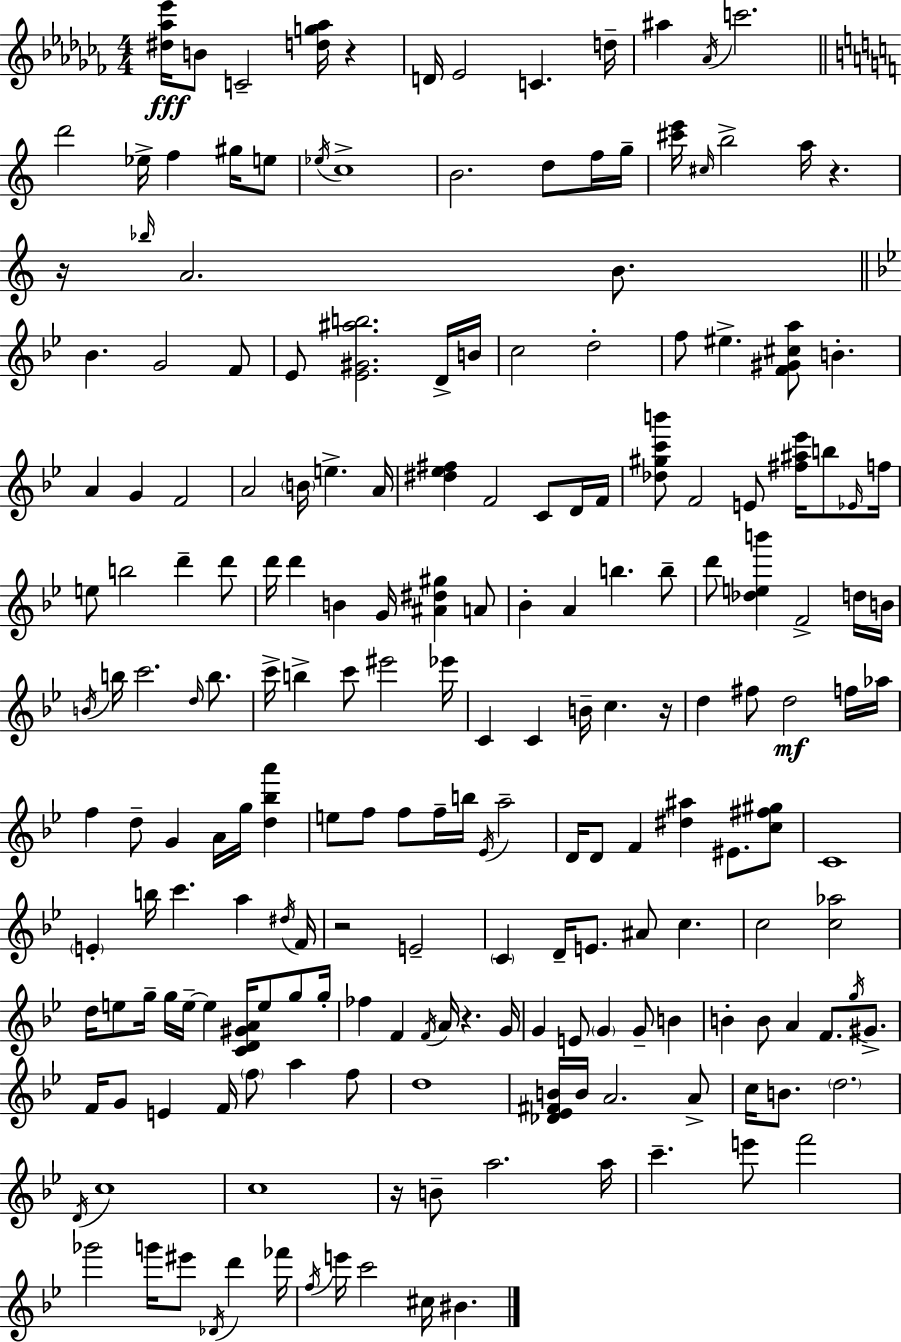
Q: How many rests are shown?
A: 7